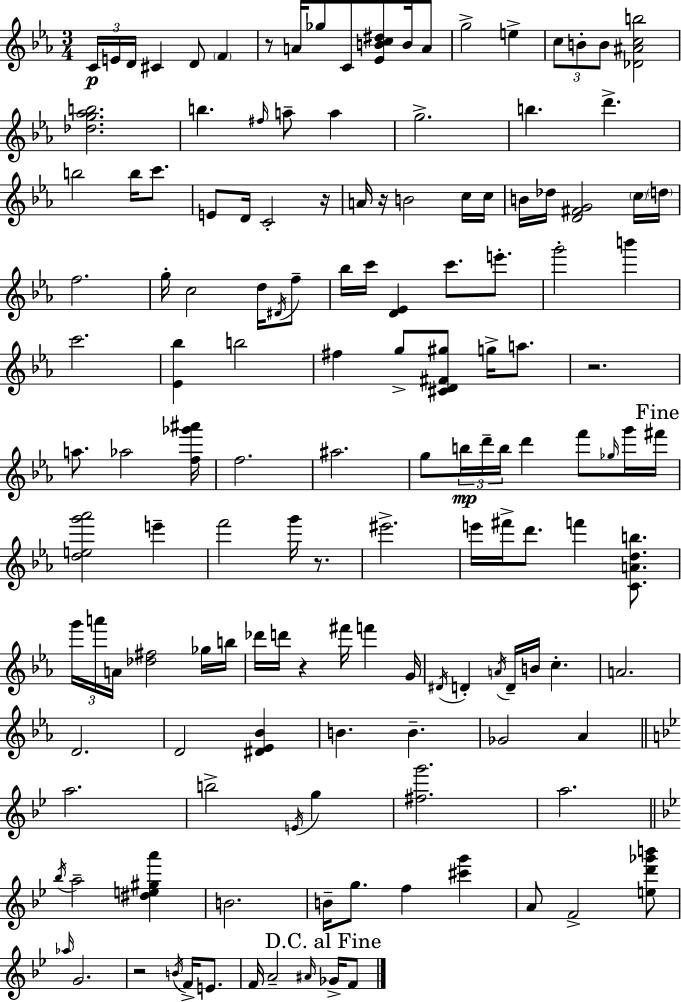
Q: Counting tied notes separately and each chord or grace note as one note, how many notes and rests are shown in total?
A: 145